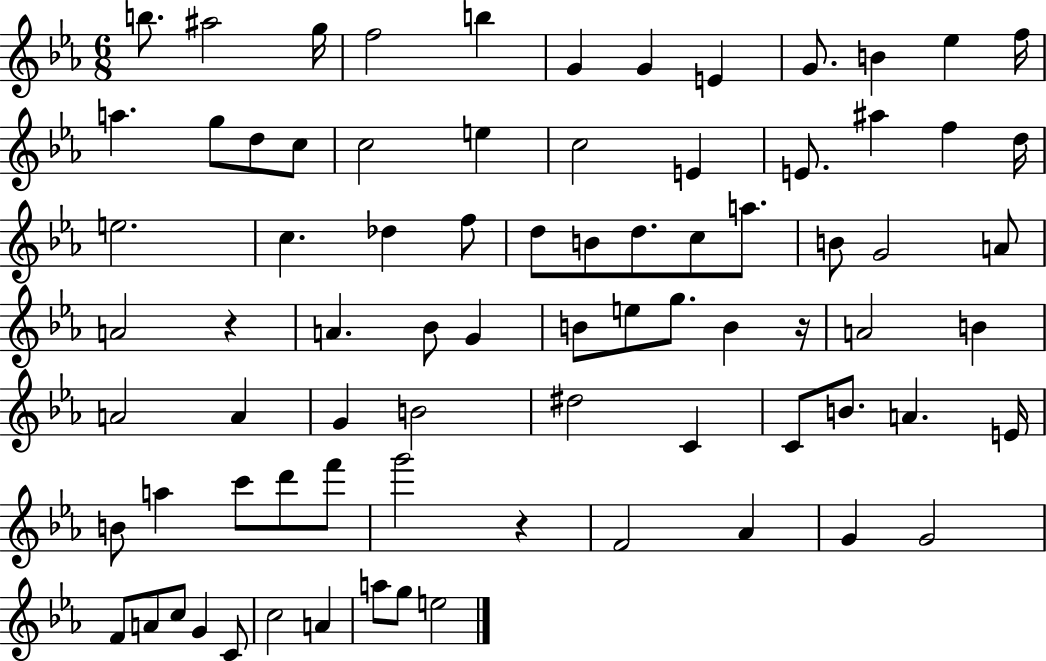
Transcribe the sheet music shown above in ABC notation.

X:1
T:
M:6/8
L:1/8
K:Eb
=b3/2 ^a4 g/2 | f4 =b2 | G2 G2 =E2 | G3/2 =B2 e2 f/2 |
=a3 g d c | c4 =e2 | c4 =E2 | =E3/2 ^a2 f2 d/2 |
=e6 | c3 _d2 f | d =B d3/2 c =a3/2 | =B G4 =A |
=A4 z2 | =A3 B G2 | =B =e g3/2 =B2 z/2 | =A4 =B2 |
=A4 =A2 | G2 =B4 | ^d4 C2 | C =B3/2 =A3 =E/2 |
=B =a2 c' d' f' | g'4 z2 | F4 A2 | G2 G4 |
F =A c G2 C | c4 =A2 | =a g =e4 |]